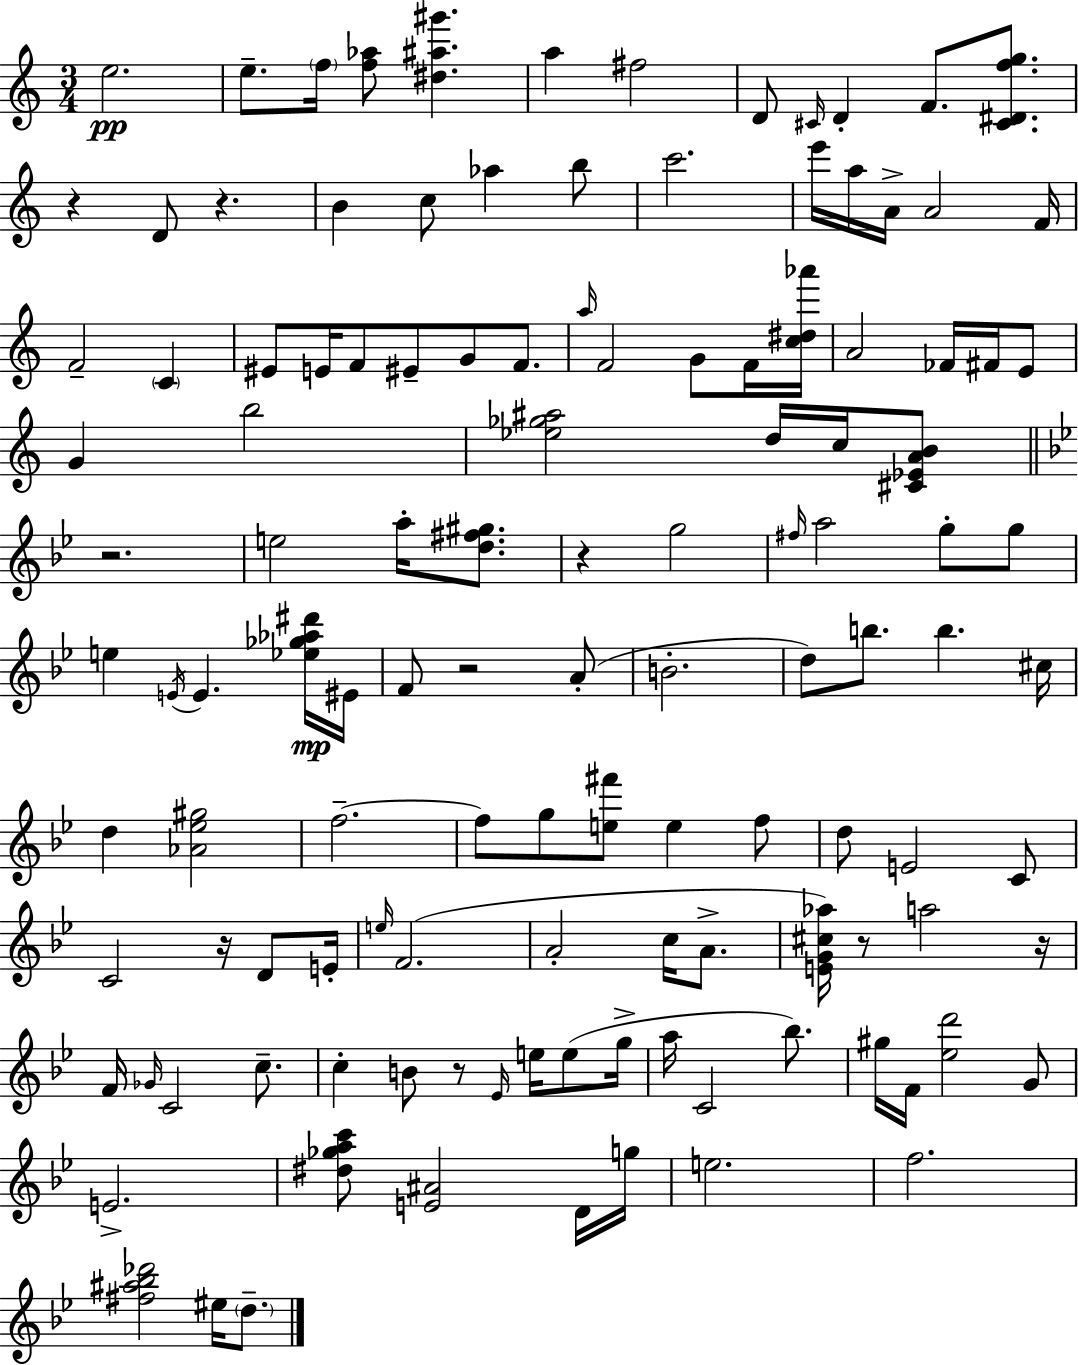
{
  \clef treble
  \numericTimeSignature
  \time 3/4
  \key a \minor
  e''2.\pp | e''8.-- \parenthesize f''16 <f'' aes''>8 <dis'' ais'' gis'''>4. | a''4 fis''2 | d'8 \grace { cis'16 } d'4-. f'8. <cis' dis' f'' g''>8. | \break r4 d'8 r4. | b'4 c''8 aes''4 b''8 | c'''2. | e'''16 a''16 a'16-> a'2 f'16 | \break f'2-- \parenthesize c'4 | eis'8 e'16 f'8 eis'8-- g'8 f'8. | \grace { a''16 } f'2 g'8 f'16 <c'' dis'' aes'''>16 | a'2 fes'16 fis'16 e'8 | \break g'4 b''2 | <ees'' ges'' ais''>2 d''16 c''16 <cis' ees' a' b'>8 | \bar "||" \break \key g \minor r2. | e''2 a''16-. <d'' fis'' gis''>8. | r4 g''2 | \grace { fis''16 } a''2 g''8-. g''8 | \break e''4 \acciaccatura { e'16 } e'4. <ees'' ges'' aes'' dis'''>16\mp eis'16 | f'8 r2 a'8-.( | b'2.-. | d''8) b''8. b''4. cis''16 | \break d''4 <aes' ees'' gis''>2 | f''2.--~ | f''8 g''8 <e'' fis'''>8 e''4 f''8 | d''8 e'2 c'8 | \break c'2 r16 d'8 e'16-. | \grace { e''16 } f'2.( | a'2-. c''16 a'8.-> | <e' g' cis'' aes''>16) r8 a''2 r16 | \break f'16 \grace { ges'16 } c'2 c''8.-- | c''4-. b'8 r8 \grace { ees'16 } e''16 e''8( g''16-> | a''16 c'2 bes''8.) | gis''16 f'16 <ees'' d'''>2 g'8 | \break e'2.-> | <dis'' ges'' a'' c'''>8 <e' ais'>2 d'16 g''16 | e''2. | f''2. | \break <fis'' ais'' bes'' des'''>2 eis''16 \parenthesize d''8.-- | \bar "|."
}